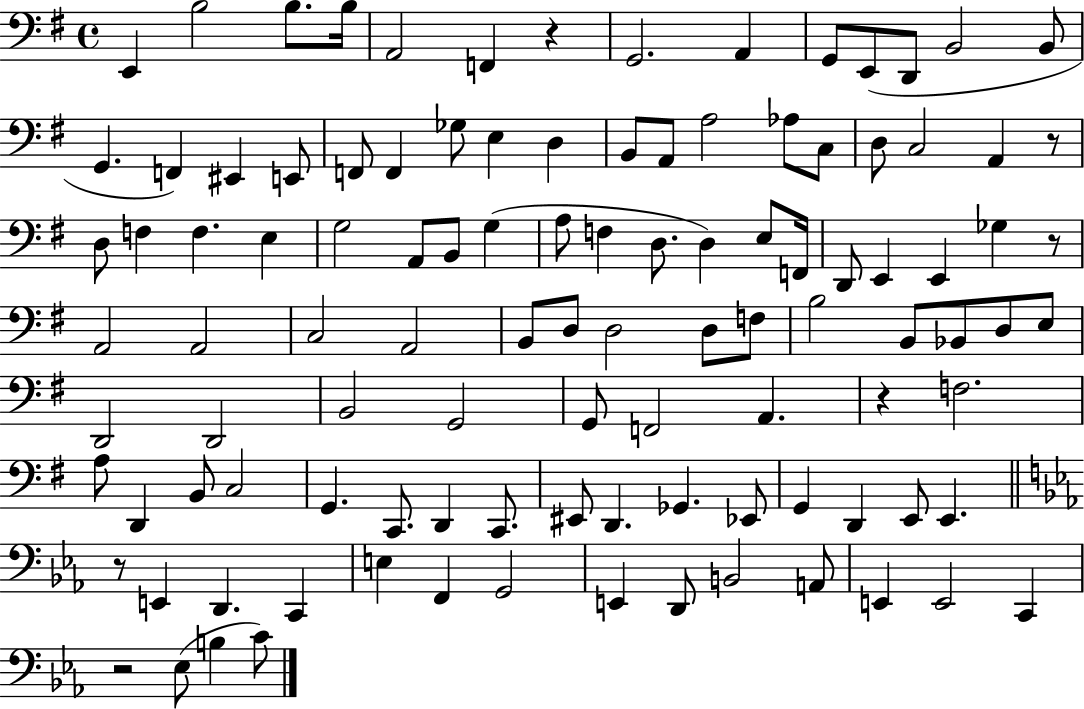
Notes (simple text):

E2/q B3/h B3/e. B3/s A2/h F2/q R/q G2/h. A2/q G2/e E2/e D2/e B2/h B2/e G2/q. F2/q E#2/q E2/e F2/e F2/q Gb3/e E3/q D3/q B2/e A2/e A3/h Ab3/e C3/e D3/e C3/h A2/q R/e D3/e F3/q F3/q. E3/q G3/h A2/e B2/e G3/q A3/e F3/q D3/e. D3/q E3/e F2/s D2/e E2/q E2/q Gb3/q R/e A2/h A2/h C3/h A2/h B2/e D3/e D3/h D3/e F3/e B3/h B2/e Bb2/e D3/e E3/e D2/h D2/h B2/h G2/h G2/e F2/h A2/q. R/q F3/h. A3/e D2/q B2/e C3/h G2/q. C2/e. D2/q C2/e. E#2/e D2/q. Gb2/q. Eb2/e G2/q D2/q E2/e E2/q. R/e E2/q D2/q. C2/q E3/q F2/q G2/h E2/q D2/e B2/h A2/e E2/q E2/h C2/q R/h Eb3/e B3/q C4/e